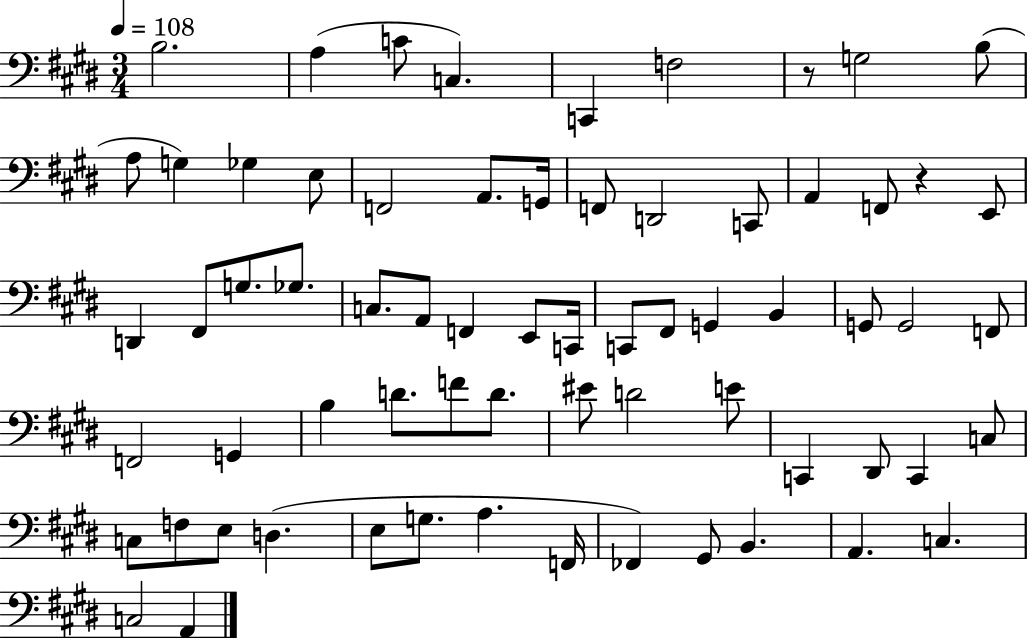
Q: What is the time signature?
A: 3/4